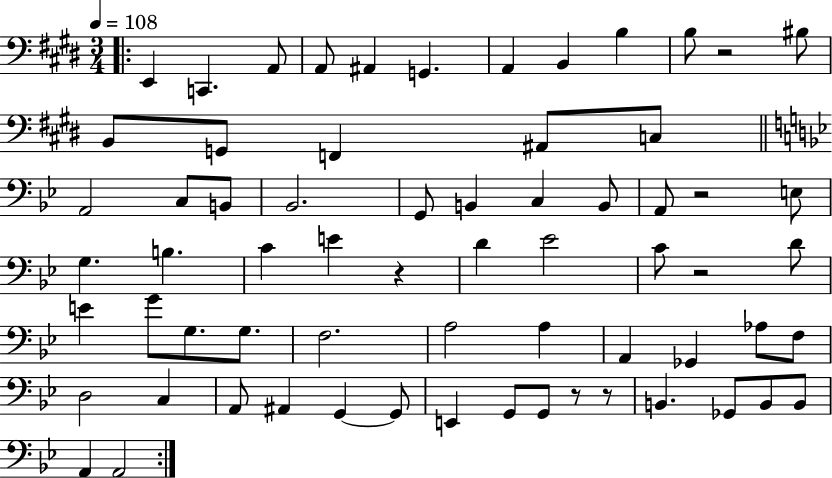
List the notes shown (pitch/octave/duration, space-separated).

E2/q C2/q. A2/e A2/e A#2/q G2/q. A2/q B2/q B3/q B3/e R/h B#3/e B2/e G2/e F2/q A#2/e C3/e A2/h C3/e B2/e Bb2/h. G2/e B2/q C3/q B2/e A2/e R/h E3/e G3/q. B3/q. C4/q E4/q R/q D4/q Eb4/h C4/e R/h D4/e E4/q G4/e G3/e. G3/e. F3/h. A3/h A3/q A2/q Gb2/q Ab3/e F3/e D3/h C3/q A2/e A#2/q G2/q G2/e E2/q G2/e G2/e R/e R/e B2/q. Gb2/e B2/e B2/e A2/q A2/h